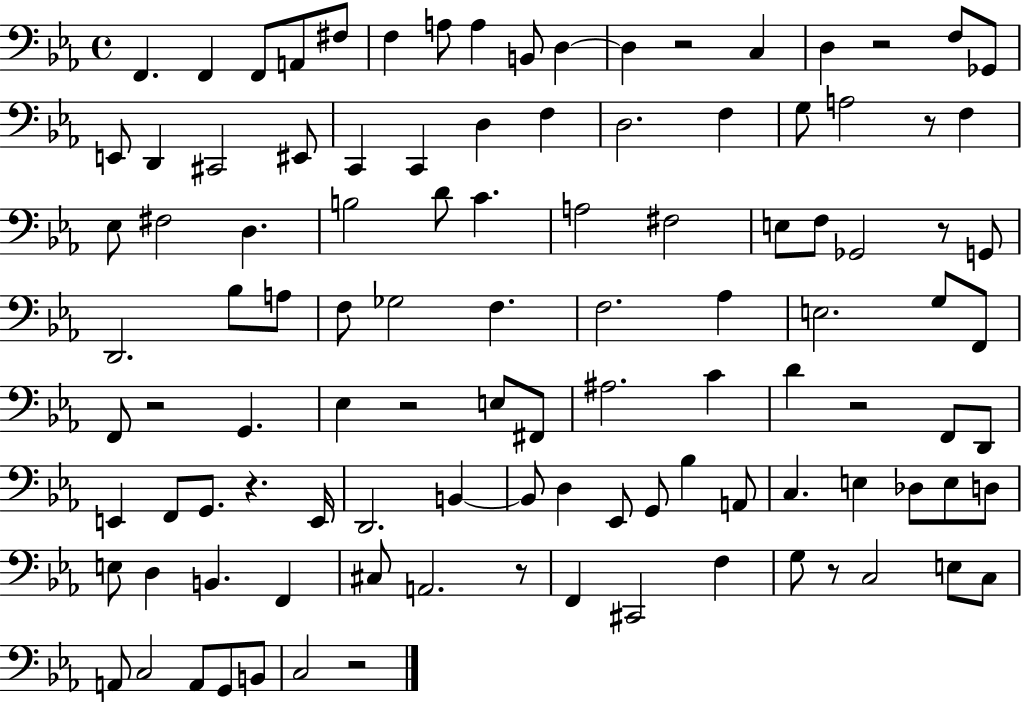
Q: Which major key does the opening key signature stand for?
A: Eb major